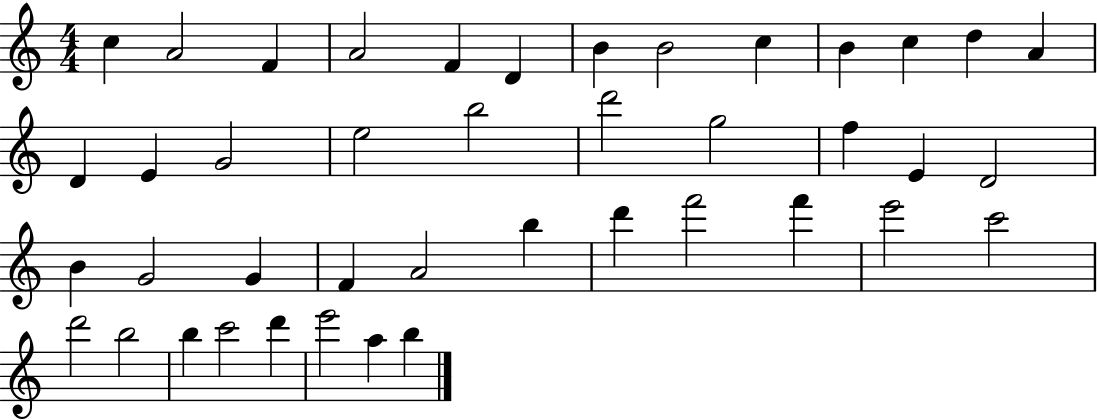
C5/q A4/h F4/q A4/h F4/q D4/q B4/q B4/h C5/q B4/q C5/q D5/q A4/q D4/q E4/q G4/h E5/h B5/h D6/h G5/h F5/q E4/q D4/h B4/q G4/h G4/q F4/q A4/h B5/q D6/q F6/h F6/q E6/h C6/h D6/h B5/h B5/q C6/h D6/q E6/h A5/q B5/q